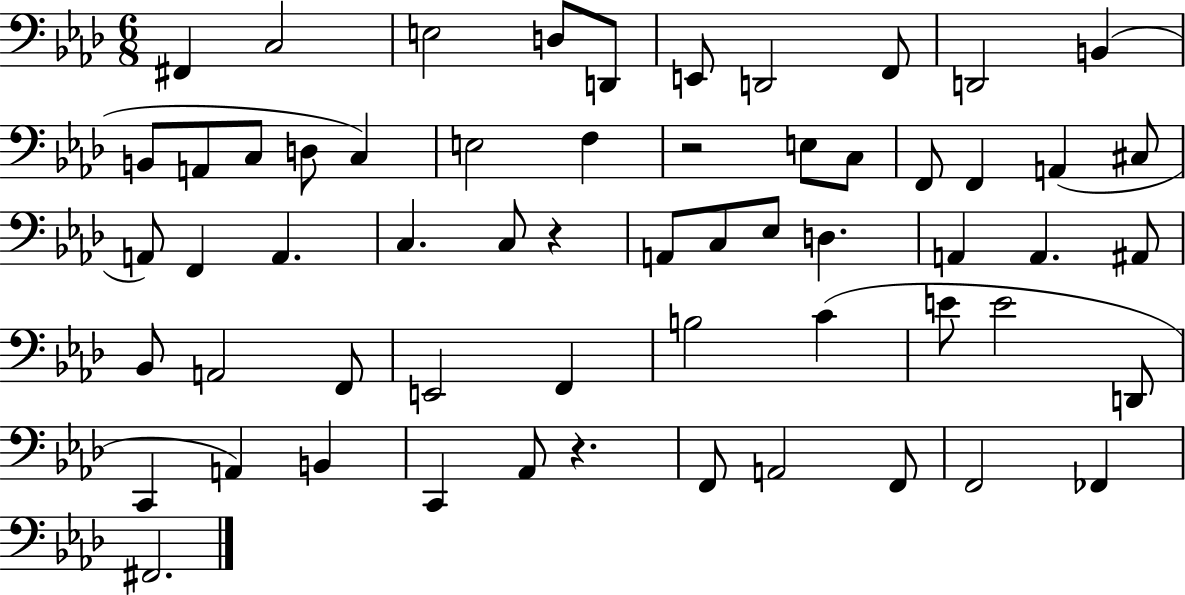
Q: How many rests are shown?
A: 3